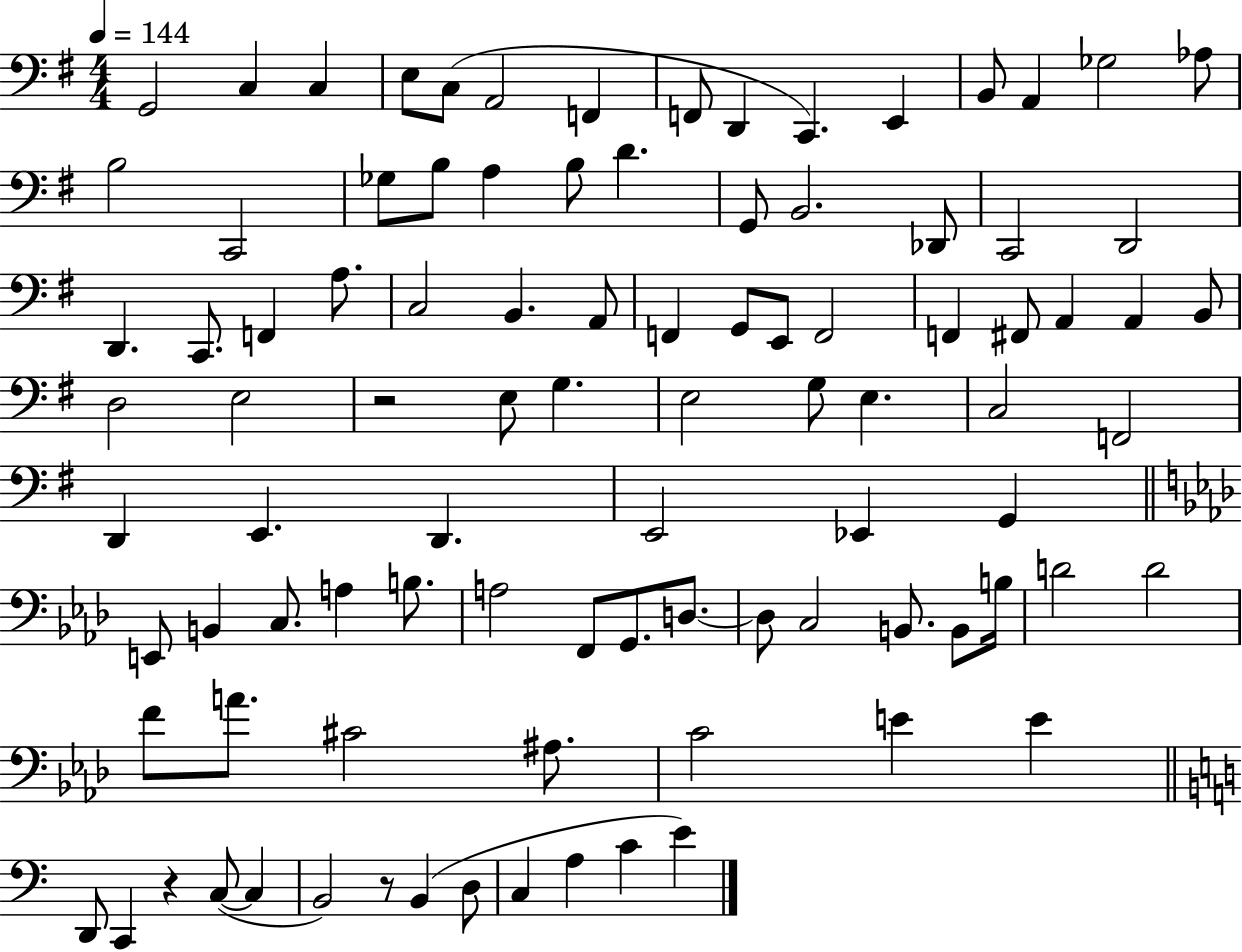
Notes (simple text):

G2/h C3/q C3/q E3/e C3/e A2/h F2/q F2/e D2/q C2/q. E2/q B2/e A2/q Gb3/h Ab3/e B3/h C2/h Gb3/e B3/e A3/q B3/e D4/q. G2/e B2/h. Db2/e C2/h D2/h D2/q. C2/e. F2/q A3/e. C3/h B2/q. A2/e F2/q G2/e E2/e F2/h F2/q F#2/e A2/q A2/q B2/e D3/h E3/h R/h E3/e G3/q. E3/h G3/e E3/q. C3/h F2/h D2/q E2/q. D2/q. E2/h Eb2/q G2/q E2/e B2/q C3/e. A3/q B3/e. A3/h F2/e G2/e. D3/e. D3/e C3/h B2/e. B2/e B3/s D4/h D4/h F4/e A4/e. C#4/h A#3/e. C4/h E4/q E4/q D2/e C2/q R/q C3/e C3/q B2/h R/e B2/q D3/e C3/q A3/q C4/q E4/q